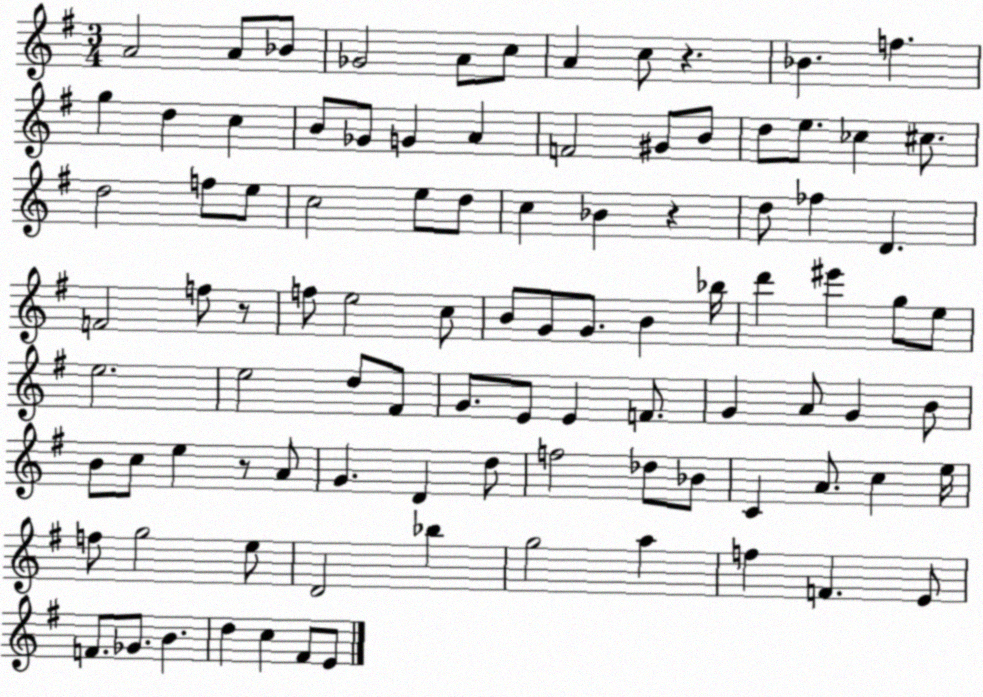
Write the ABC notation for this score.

X:1
T:
M:3/4
L:1/8
K:G
A4 A _B | _G4 A c | A2 c z3 | _B3 =f3 |
g2 d2 c2 | B _G =G2 A2 | =F4 ^G B | d e3/2 _c2 ^c3/2 |
d4 =f e | c4 e d | c2 _B2 z2 | d _f2 D3 |
=F4 =f z | =f e4 c | B G G3/2 B2 _b/2 | d'2 ^e'2 g =e |
e6 | e4 d F | G3/2 E E2 =F3/2 | G2 A G2 B |
B c e2 z A | G3 D2 d | =f4 _d _B | C2 A3/2 c2 e/2 |
=f g4 e | D4 _b2 | g4 a2 | =f2 =F3 E |
=F3/2 _G3/2 B3 | d2 c2 F E |]